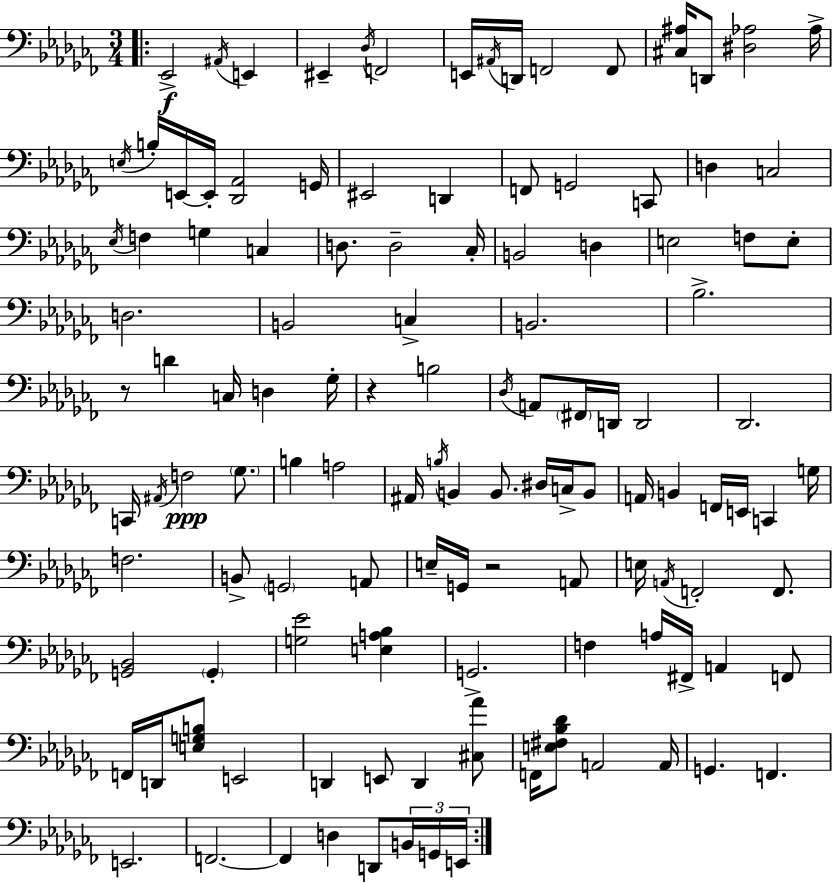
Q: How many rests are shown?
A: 3